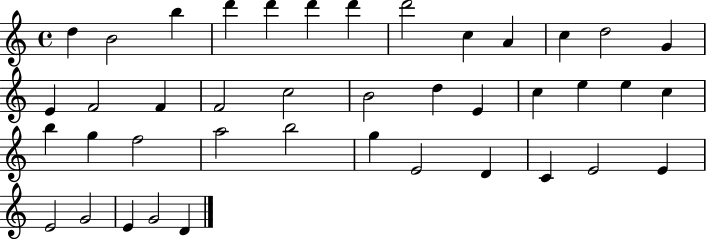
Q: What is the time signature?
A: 4/4